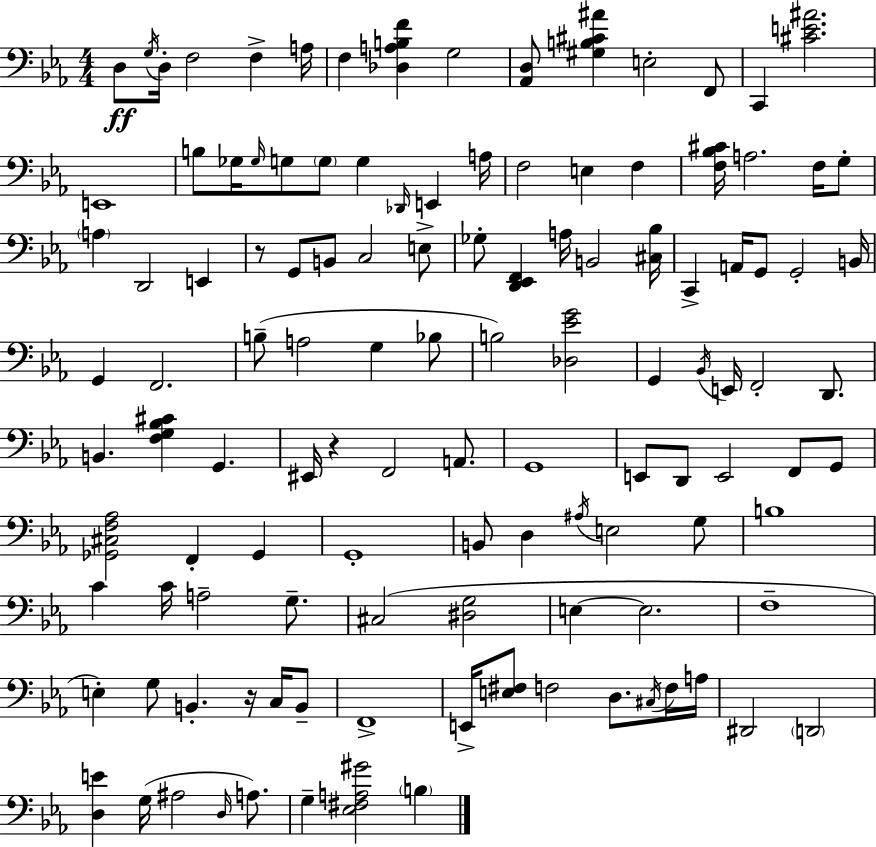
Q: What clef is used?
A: bass